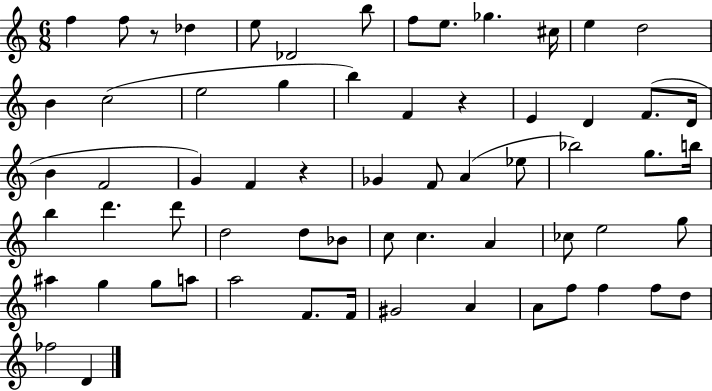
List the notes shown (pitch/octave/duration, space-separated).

F5/q F5/e R/e Db5/q E5/e Db4/h B5/e F5/e E5/e. Gb5/q. C#5/s E5/q D5/h B4/q C5/h E5/h G5/q B5/q F4/q R/q E4/q D4/q F4/e. D4/s B4/q F4/h G4/q F4/q R/q Gb4/q F4/e A4/q Eb5/e Bb5/h G5/e. B5/s B5/q D6/q. D6/e D5/h D5/e Bb4/e C5/e C5/q. A4/q Cb5/e E5/h G5/e A#5/q G5/q G5/e A5/e A5/h F4/e. F4/s G#4/h A4/q A4/e F5/e F5/q F5/e D5/e Fb5/h D4/q